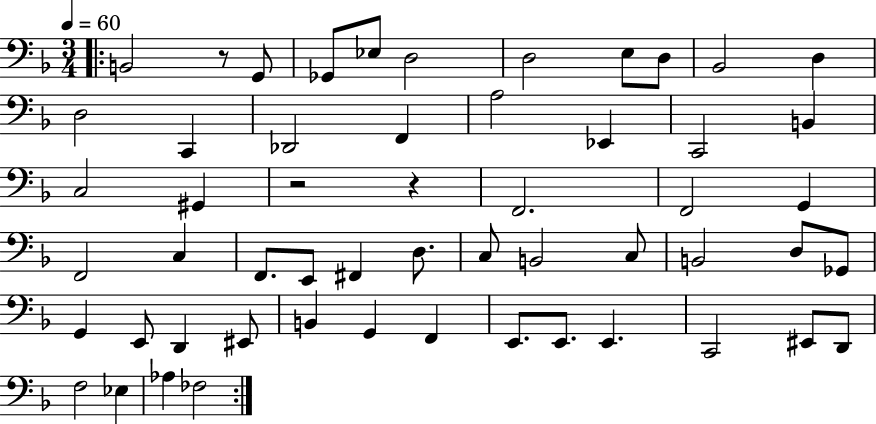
X:1
T:
M:3/4
L:1/8
Q:1/4=60
K:F clef=bass
|: =B,,4 z G,, | _G,, _E, D,4 | D,4 E, D, | B,,4 D,2 |
D,4 C,,2 | _D,,4 F,,2 | A,4 _E,,2 | C,,4 =B,,2 |
C,4 ^G,,2 | z4 z2 | F,,6 | F,,4 G,,2 |
F,,4 C,2 | F,,3/2 E,, ^F,,2 D,3/2 | C, =B,,4 C, | =B,,4 D, _G,, |
G,,2 E,, D,,2 ^E,, | =B,,2 G,,2 F,,2 | E,,3/2 E,,3/2 E,,3 | C,,4 ^E,, D,, |
F,4 _E,2 | _A,2 _F,4 :|